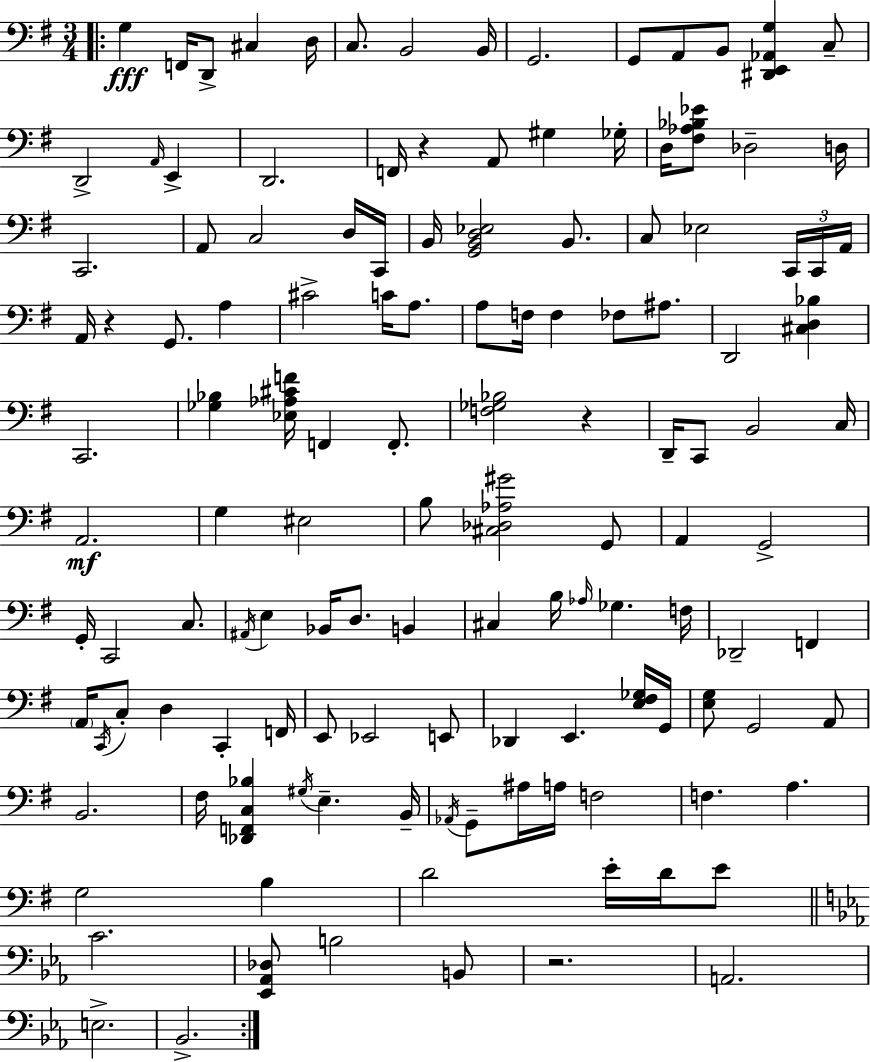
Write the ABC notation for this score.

X:1
T:
M:3/4
L:1/8
K:Em clef=bass
|: !fff!G,2 =F,,/2 !accent!D,, ^C,2 D,/2 | C,3/2 B,,4 B,,/2 | G,,6 | G,, A,, B,, [^D,,E,,_A,,G,]2 !tenuto!C, |
!accent!D,,4 {A,,/2} !accent!E,,2 | D,,6 | =F,,/2 z2 A,, ^G,2 ._G,/2 | D,/2 [F,_A,_B,_E] !tenuto!_D,4 =D,/2 |
C,,6 | A,, C,4 D,/2 C,,/2 | B,,/2 [G,,B,,D,_E,]4 B,,3/2 | C, _E,4 (3C,,/2 C,,/2 A,,/2 |
A,,/2 z2 G,,3/2 A,2 | !accent!^C4 =C/2 A,3/2 | A, =F,/2 =F,2 _F, ^A,3/2 | D,,4 [^C,D,_B,]2 |
C,,6 | [_G,_B,]2 [_E,_A,^C=F]/2 =F,,2 .=F,,3/2 | [=F,_G,_B,]4 z2 | !tenuto!D,,/2 C,, B,,4 C,/2 |
!mf!A,,6 | G,2 ^E,4 | B, [^C,_D,_A,^G]4 =G,, | A,,2 !accent!G,,4 |
.G,,/2 C,,4 C,3/2 | {/^A,,/2} E,2 _B,,/2 D,3/2 =B,,2 | ^C,2 B,/2 {_A,/2} _G,3 =F,/2 | !tenuto!_D,,4 =F,,2 |
A,,/2 {/C,,/2} .C, D,2 .C,,2 =F,,/2 | E,, _E,,4 =E,, | _D,,2 E,,3 [E,F,_G,]/2 =G,,/2 | [E,G,] G,,4 A,, |
B,,6 | F,/2 [_D,,=F,,C,_B,]2 {/^G,/2} !tenuto!E,3 !tenuto!=B,,/2 | {/_A,,/2} !tenuto!G,, ^A,/2 =A,/2 =F,4 | =F,3 A,3 |
G,4 B,2 | D4 .E/2 D/2 E ||
K:Cm clef=bass
C6 | [E,,A,,_D,] =B,4 =B,, | z6 | =A,,6 |
!accent!=E,6 | !accent!B,,6 :|